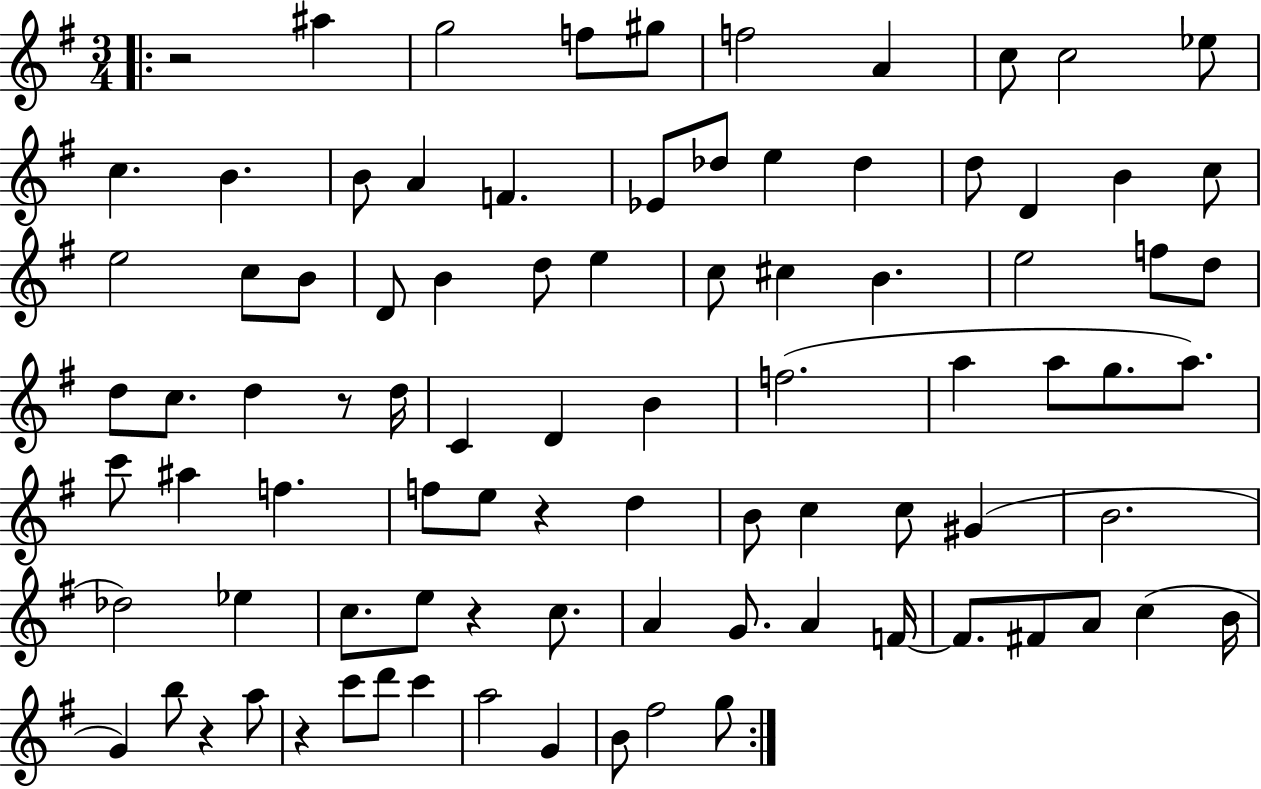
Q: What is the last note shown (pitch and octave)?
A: G5